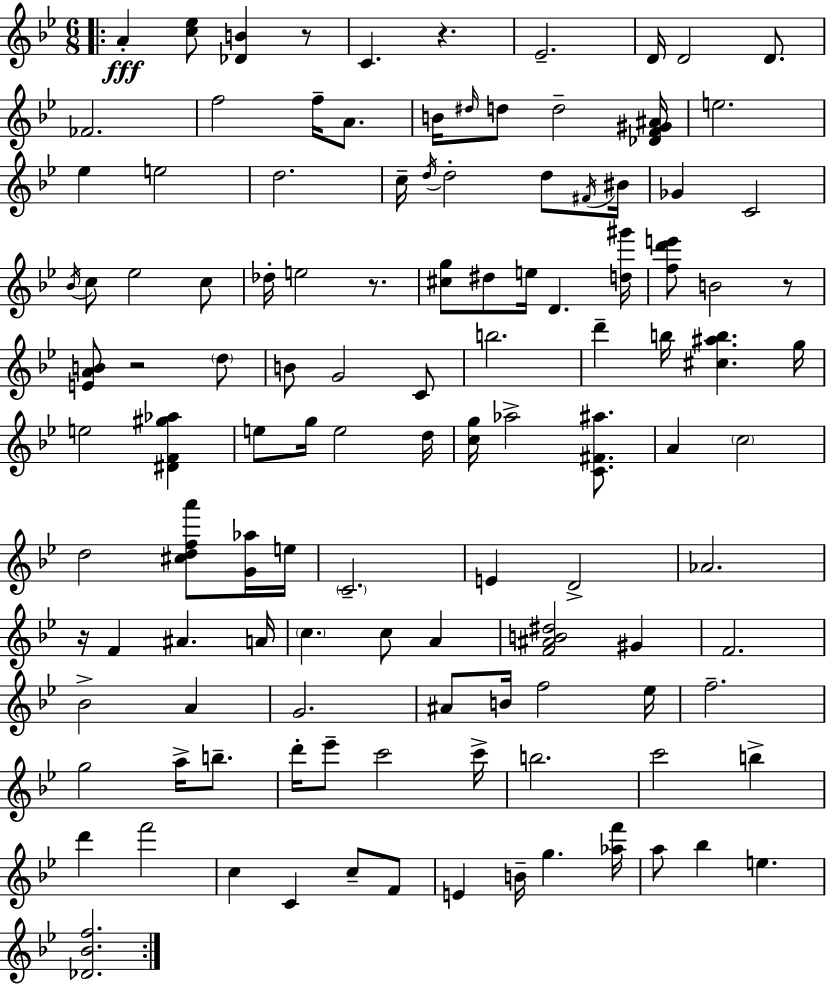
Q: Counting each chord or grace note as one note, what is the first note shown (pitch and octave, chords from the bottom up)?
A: A4